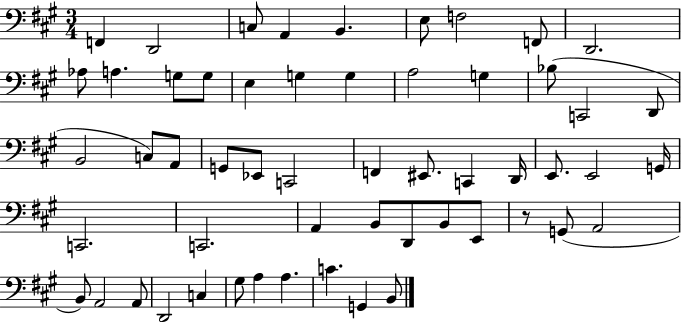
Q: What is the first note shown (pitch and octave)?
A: F2